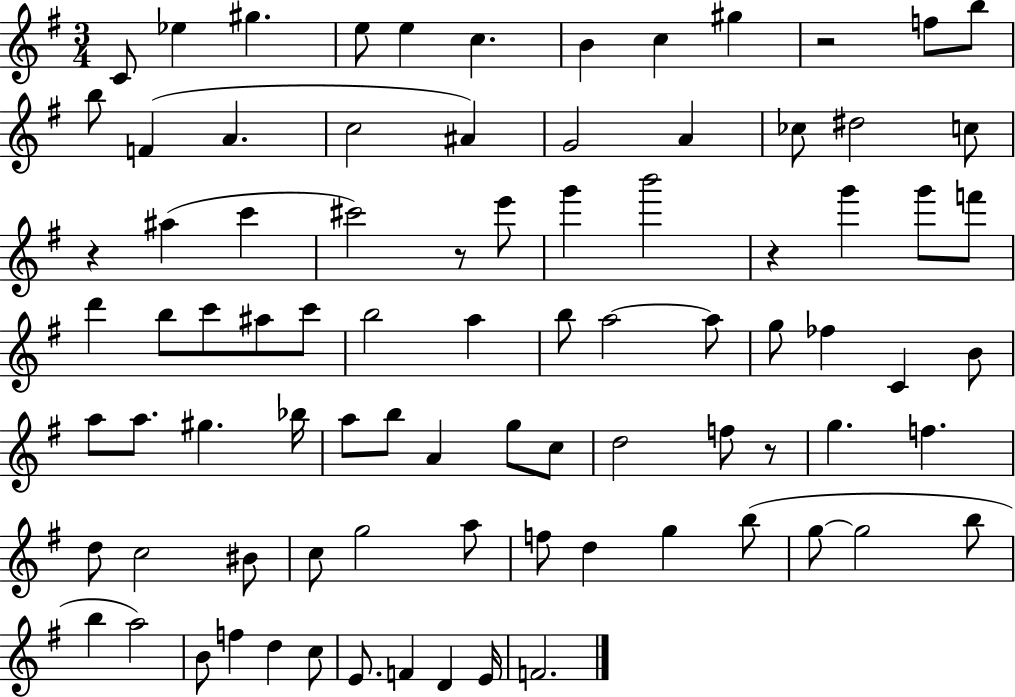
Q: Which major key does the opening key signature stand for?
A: G major